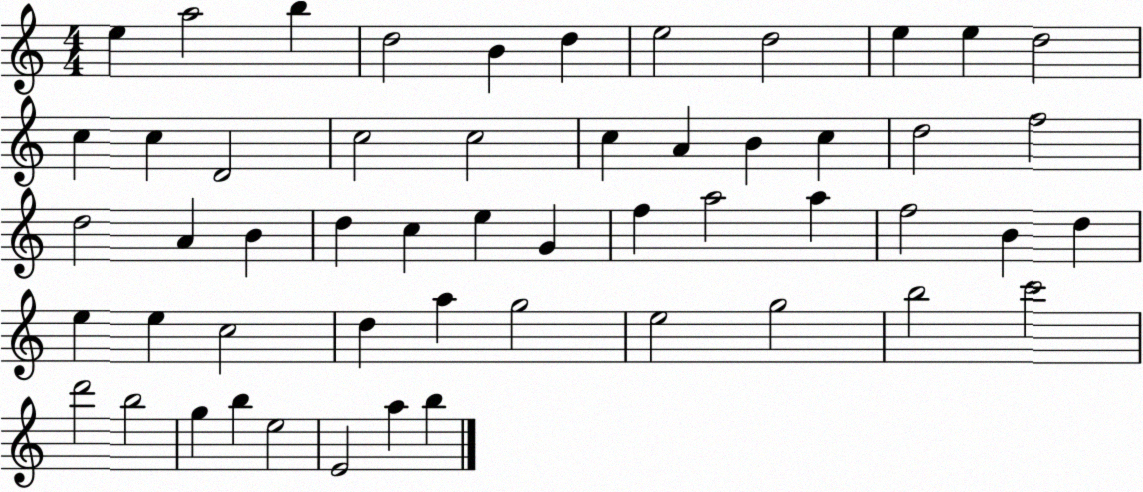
X:1
T:
M:4/4
L:1/8
K:C
e2 a4 b2 | d4 B2 d2 | e4 d4 | e2 e2 d4 |
c2 c2 D4 | c4 c4 | c2 A2 B2 c2 | d4 f4 |
d4 A2 B2 | d2 c2 e2 G2 | f2 a4 a2 | f4 B2 d2 |
e2 e2 c4 | d2 a2 g4 | e4 g4 | b4 c'4 |
d'4 b4 | g2 b2 e4 | E4 a2 b2 |]